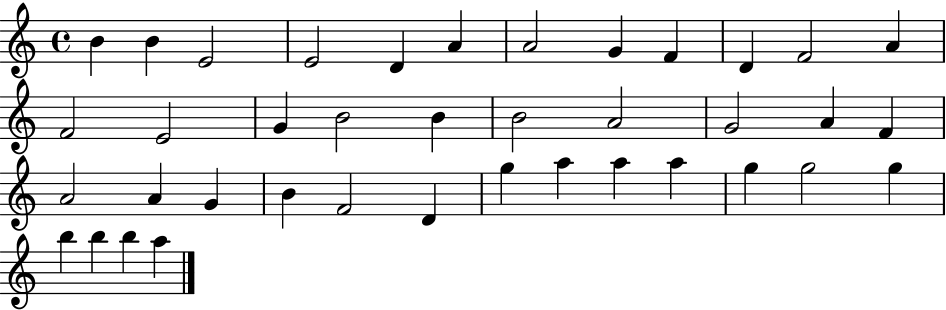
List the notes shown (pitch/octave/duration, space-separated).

B4/q B4/q E4/h E4/h D4/q A4/q A4/h G4/q F4/q D4/q F4/h A4/q F4/h E4/h G4/q B4/h B4/q B4/h A4/h G4/h A4/q F4/q A4/h A4/q G4/q B4/q F4/h D4/q G5/q A5/q A5/q A5/q G5/q G5/h G5/q B5/q B5/q B5/q A5/q